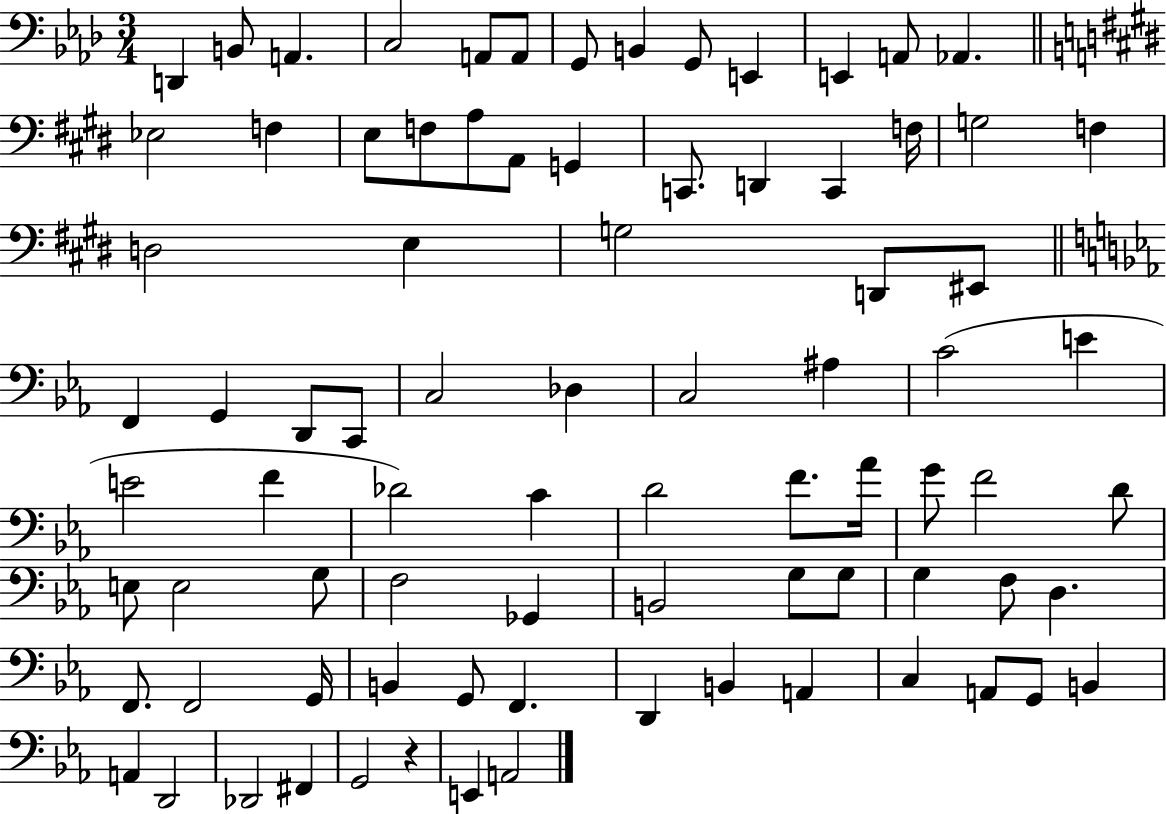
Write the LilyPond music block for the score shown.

{
  \clef bass
  \numericTimeSignature
  \time 3/4
  \key aes \major
  d,4 b,8 a,4. | c2 a,8 a,8 | g,8 b,4 g,8 e,4 | e,4 a,8 aes,4. | \break \bar "||" \break \key e \major ees2 f4 | e8 f8 a8 a,8 g,4 | c,8. d,4 c,4 f16 | g2 f4 | \break d2 e4 | g2 d,8 eis,8 | \bar "||" \break \key c \minor f,4 g,4 d,8 c,8 | c2 des4 | c2 ais4 | c'2( e'4 | \break e'2 f'4 | des'2) c'4 | d'2 f'8. aes'16 | g'8 f'2 d'8 | \break e8 e2 g8 | f2 ges,4 | b,2 g8 g8 | g4 f8 d4. | \break f,8. f,2 g,16 | b,4 g,8 f,4. | d,4 b,4 a,4 | c4 a,8 g,8 b,4 | \break a,4 d,2 | des,2 fis,4 | g,2 r4 | e,4 a,2 | \break \bar "|."
}